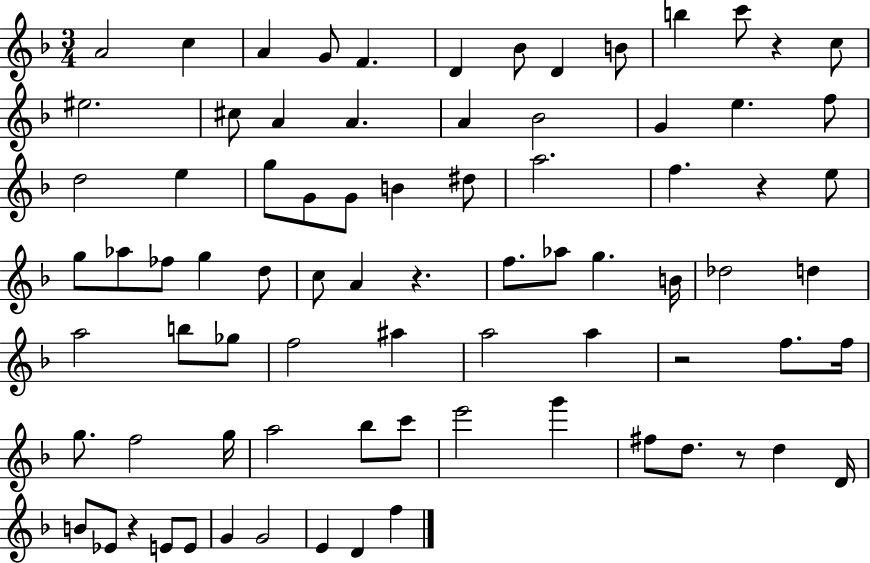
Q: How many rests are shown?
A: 6